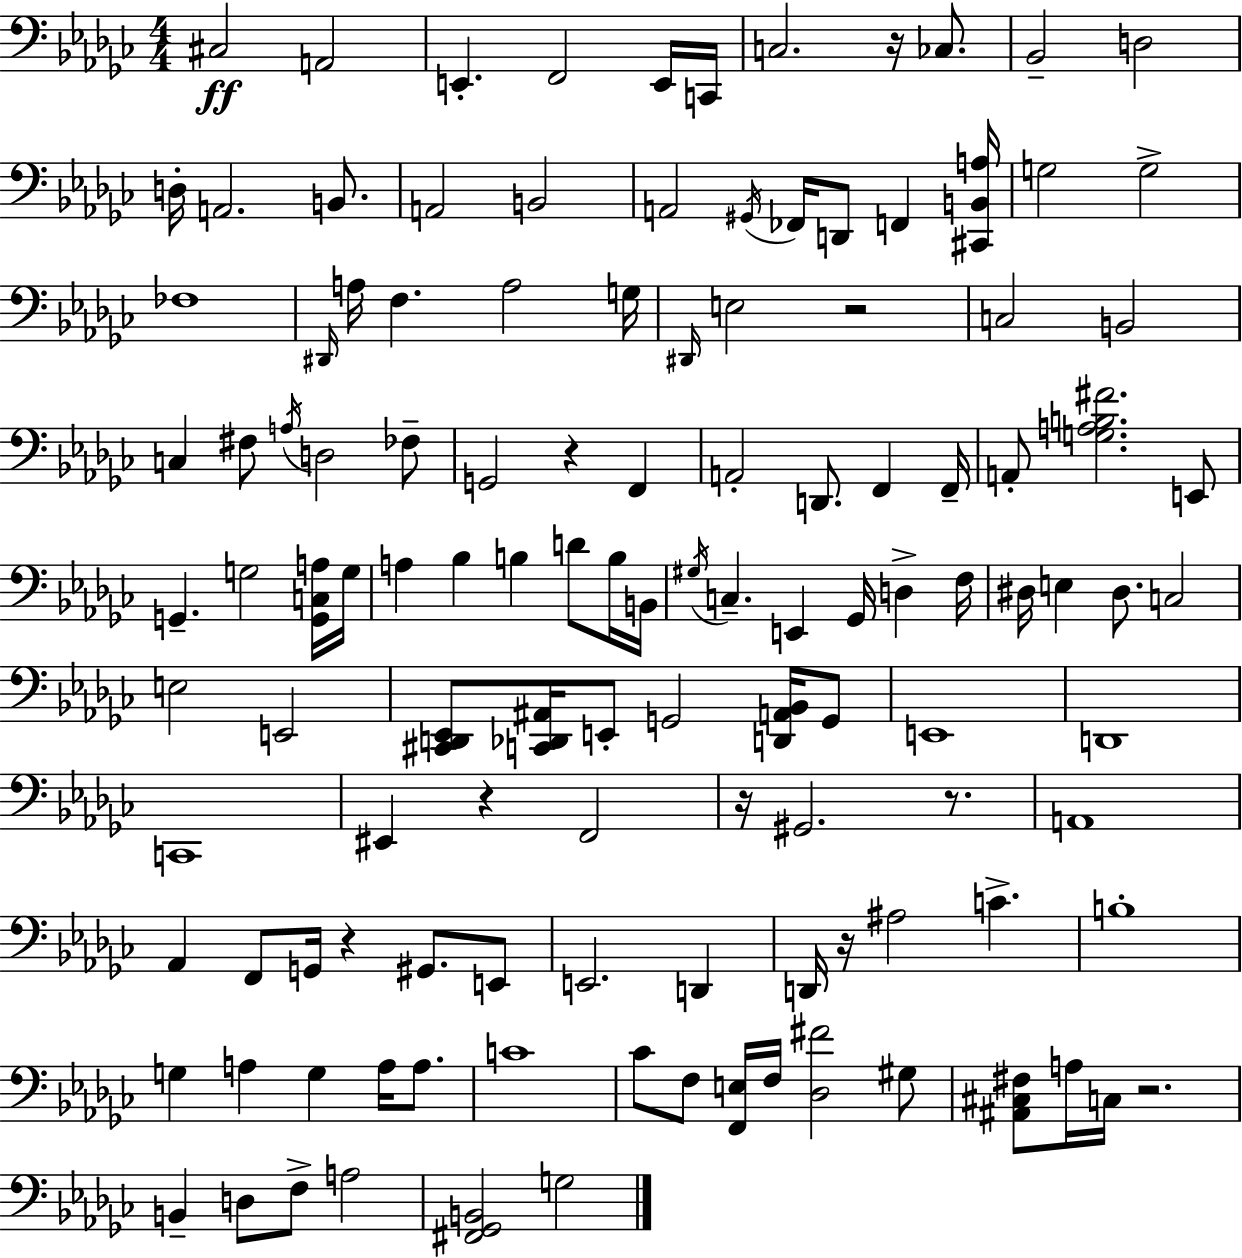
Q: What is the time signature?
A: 4/4